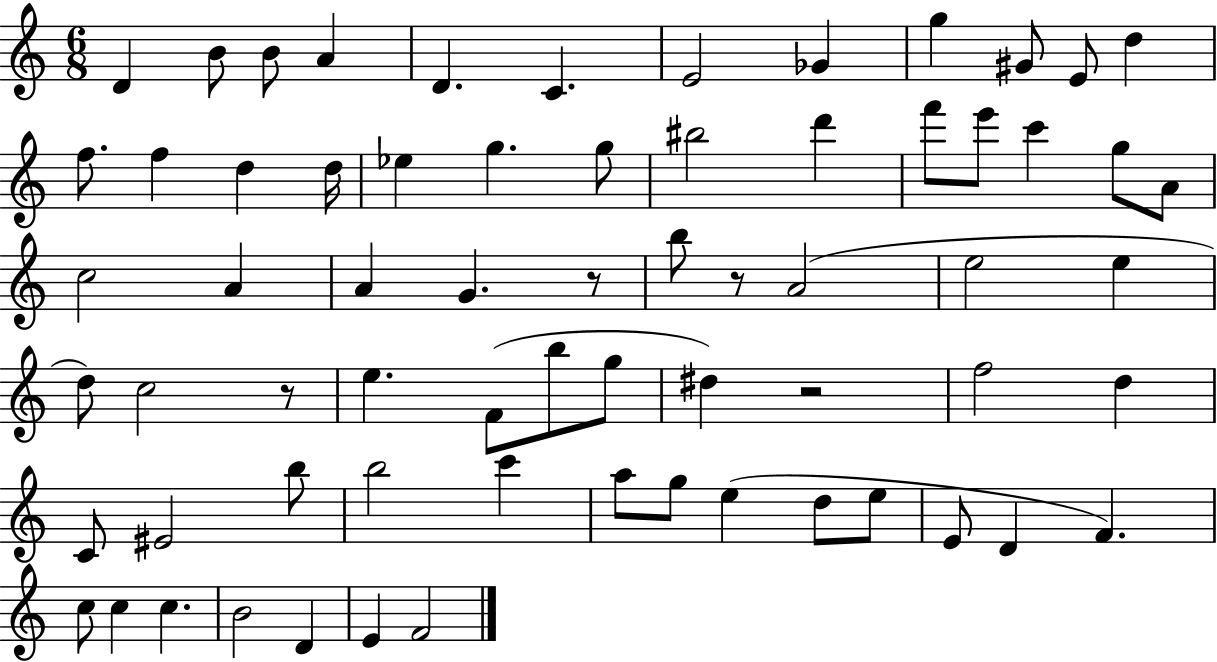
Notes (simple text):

D4/q B4/e B4/e A4/q D4/q. C4/q. E4/h Gb4/q G5/q G#4/e E4/e D5/q F5/e. F5/q D5/q D5/s Eb5/q G5/q. G5/e B#5/h D6/q F6/e E6/e C6/q G5/e A4/e C5/h A4/q A4/q G4/q. R/e B5/e R/e A4/h E5/h E5/q D5/e C5/h R/e E5/q. F4/e B5/e G5/e D#5/q R/h F5/h D5/q C4/e E#4/h B5/e B5/h C6/q A5/e G5/e E5/q D5/e E5/e E4/e D4/q F4/q. C5/e C5/q C5/q. B4/h D4/q E4/q F4/h